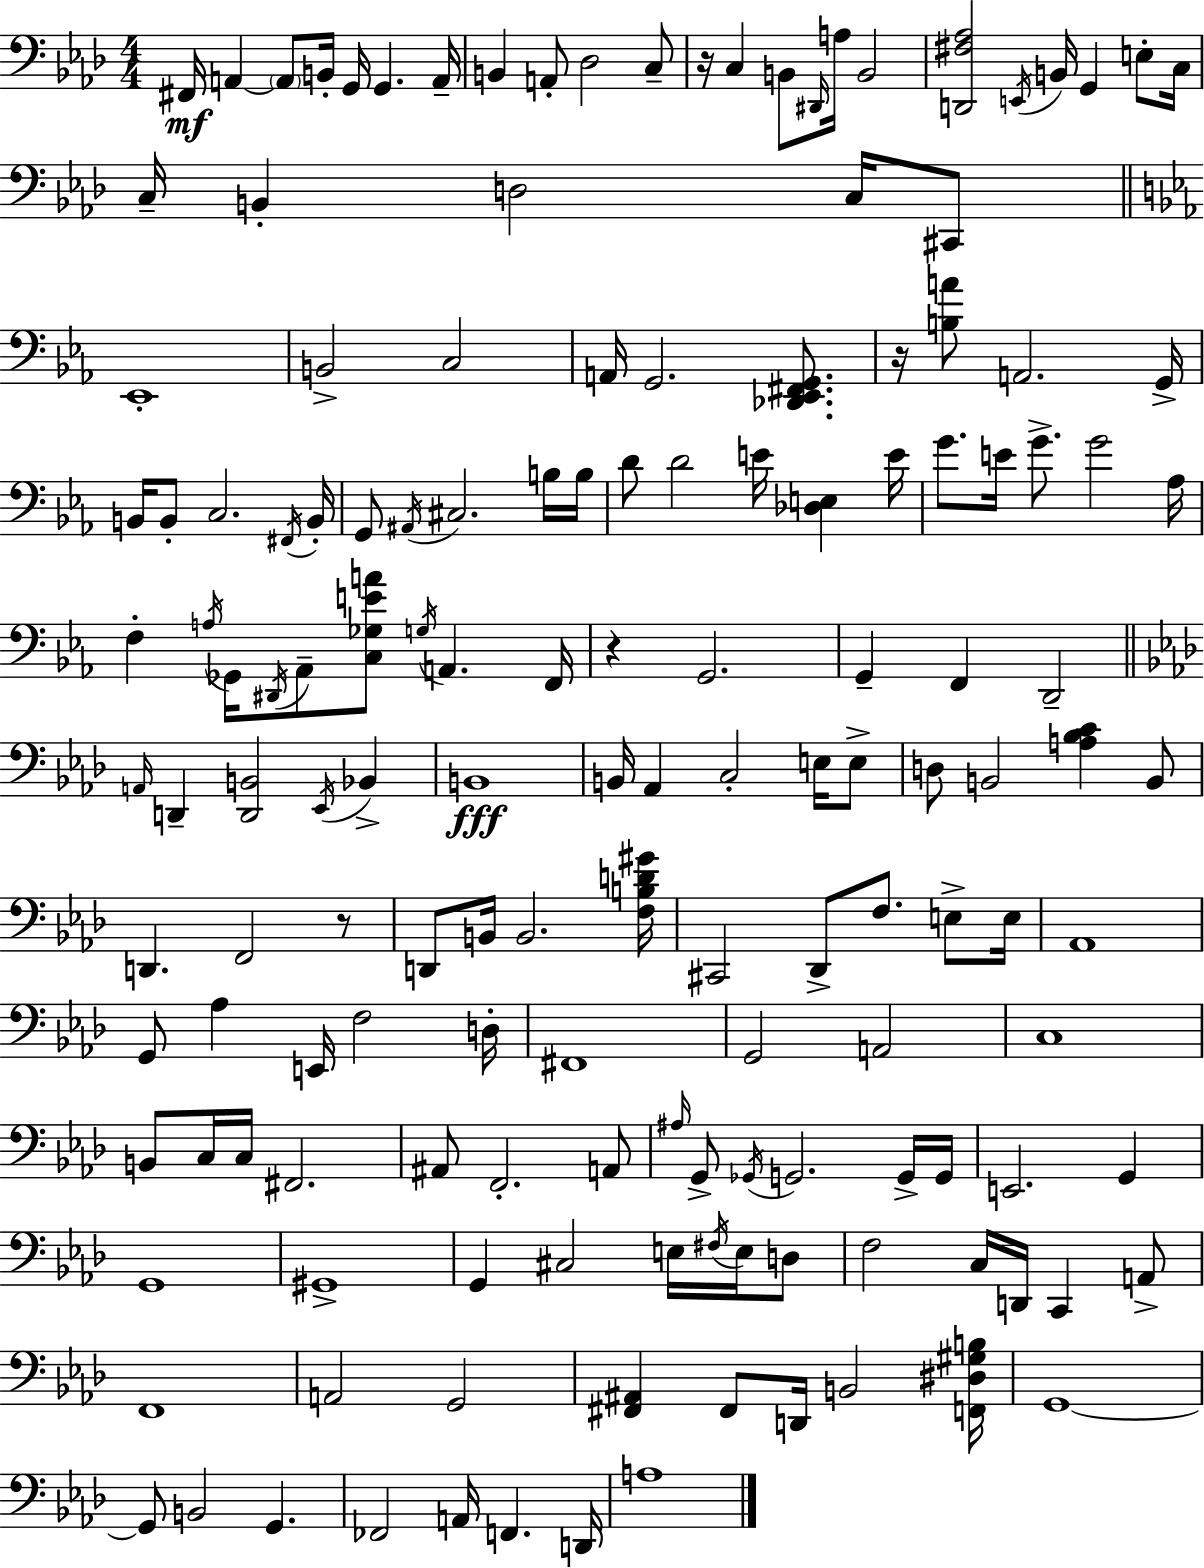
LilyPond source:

{
  \clef bass
  \numericTimeSignature
  \time 4/4
  \key f \minor
  fis,16\mf a,4~ \parenthesize a,8 b,16-. g,16 g,4. a,16-- | b,4 a,8-. des2 c8-- | r16 c4 b,8 \grace { dis,16 } a16 b,2 | <d, fis aes>2 \acciaccatura { e,16 } b,16 g,4 e8-. c16 | \break c16-- b,4-. d2 c16 cis,8 | \bar "||" \break \key ees \major ees,1-. | b,2-> c2 | a,16 g,2. <des, ees, fis, g,>8. | r16 <b a'>8 a,2. g,16-> | \break b,16 b,8-. c2. \acciaccatura { fis,16 } b,16-. | g,8 \acciaccatura { ais,16 } cis2. b16 b16 | d'8 d'2 e'16 <des e>4 e'16 | g'8. e'16 g'8.-> g'2 aes16 | \break f4-. \acciaccatura { a16 } ges,16 \acciaccatura { dis,16 } aes,8-- <c ges e' a'>8 \acciaccatura { g16 } a,4. f,16 | r4 g,2. | g,4-- f,4 d,2-- | \bar "||" \break \key aes \major \grace { a,16 } d,4-- <d, b,>2 \acciaccatura { ees,16 } bes,4-> | b,1\fff | b,16 aes,4 c2-. e16 e8-> | d8 b,2 <a bes c'>4 b,8 | \break d,4. f,2 r8 | d,8 b,16 b,2. <f b d' gis'>16 | cis,2 des,8-> f8. e8-> e16 | aes,1 | \break g,8 aes4 e,16 f2 d16-. | fis,1 | g,2 a,2 | c1 | \break b,8 c16 c16 fis,2. | ais,8 f,2.-. a,8 | \grace { ais16 } g,8-> \acciaccatura { ges,16 } g,2. g,16-> g,16 | e,2. g,4 | \break g,1 | gis,1-> | g,4 cis2 e16 \acciaccatura { fis16 } e16 d8 | f2 c16 d,16 c,4 a,8-> | \break f,1 | a,2 g,2 | <fis, ais,>4 fis,8 d,16 b,2 <f, dis gis b>16 | g,1~ | \break g,8 b,2 g,4. | fes,2 a,16 f,4. d,16 | a1 | \bar "|."
}